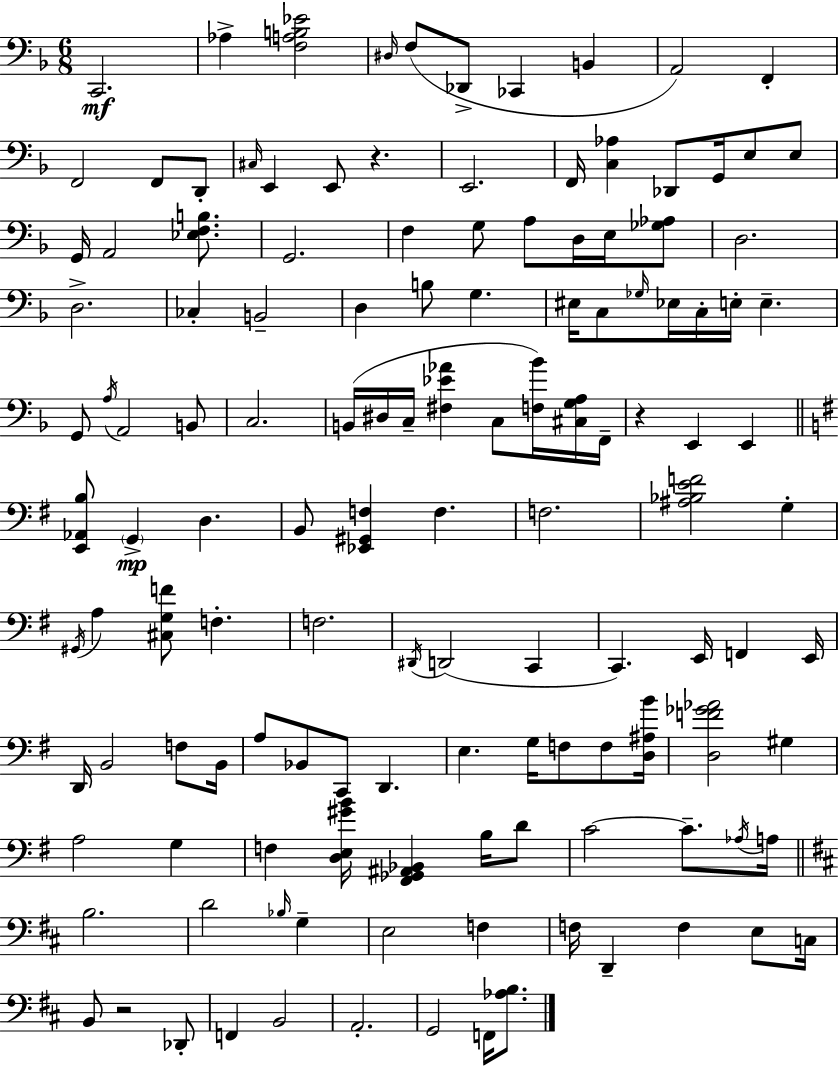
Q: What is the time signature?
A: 6/8